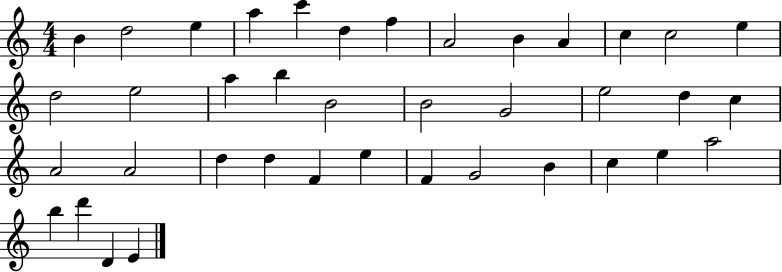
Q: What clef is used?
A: treble